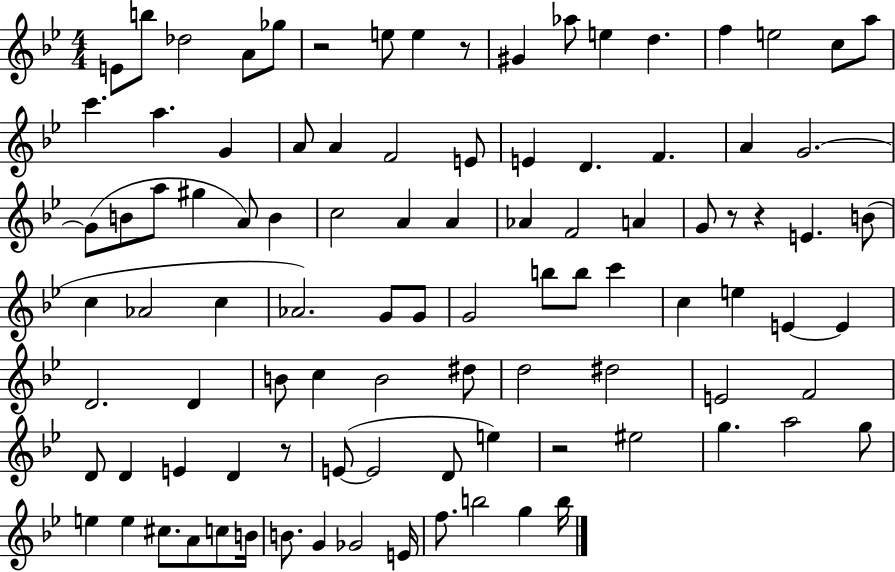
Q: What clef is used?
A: treble